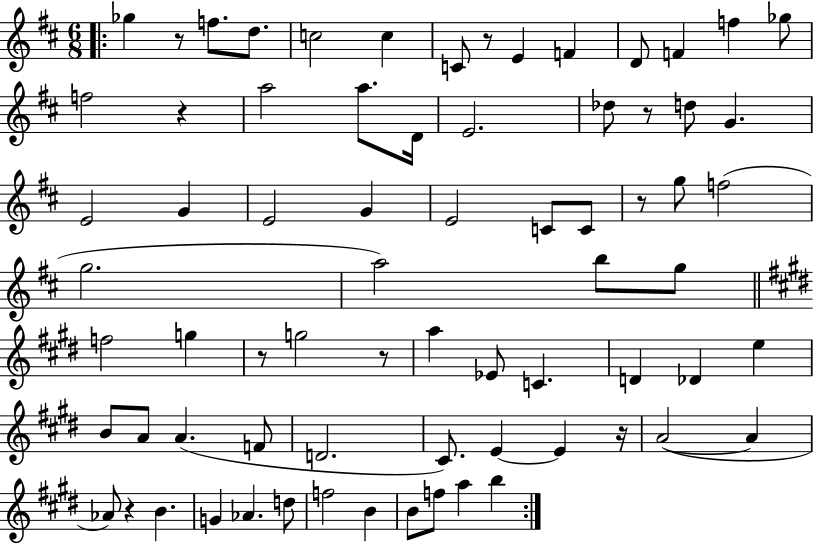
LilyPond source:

{
  \clef treble
  \numericTimeSignature
  \time 6/8
  \key d \major
  \repeat volta 2 { \bar ".|:" ges''4 r8 f''8. d''8. | c''2 c''4 | c'8 r8 e'4 f'4 | d'8 f'4 f''4 ges''8 | \break f''2 r4 | a''2 a''8. d'16 | e'2. | des''8 r8 d''8 g'4. | \break e'2 g'4 | e'2 g'4 | e'2 c'8 c'8 | r8 g''8 f''2( | \break g''2. | a''2) b''8 g''8 | \bar "||" \break \key e \major f''2 g''4 | r8 g''2 r8 | a''4 ees'8 c'4. | d'4 des'4 e''4 | \break b'8 a'8 a'4.( f'8 | d'2. | cis'8.) e'4~ e'4 r16 | a'2~( a'4 | \break aes'8) r4 b'4. | g'4 aes'4. d''8 | f''2 b'4 | b'8 f''8 a''4 b''4 | \break }
}